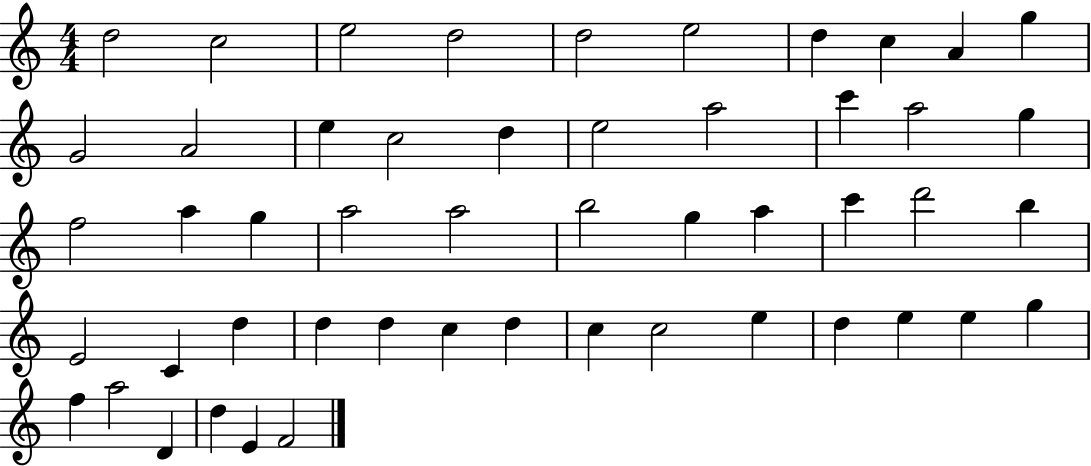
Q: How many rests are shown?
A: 0